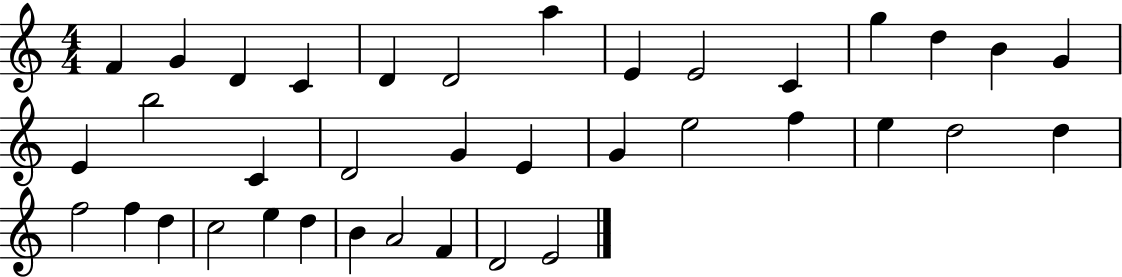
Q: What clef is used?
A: treble